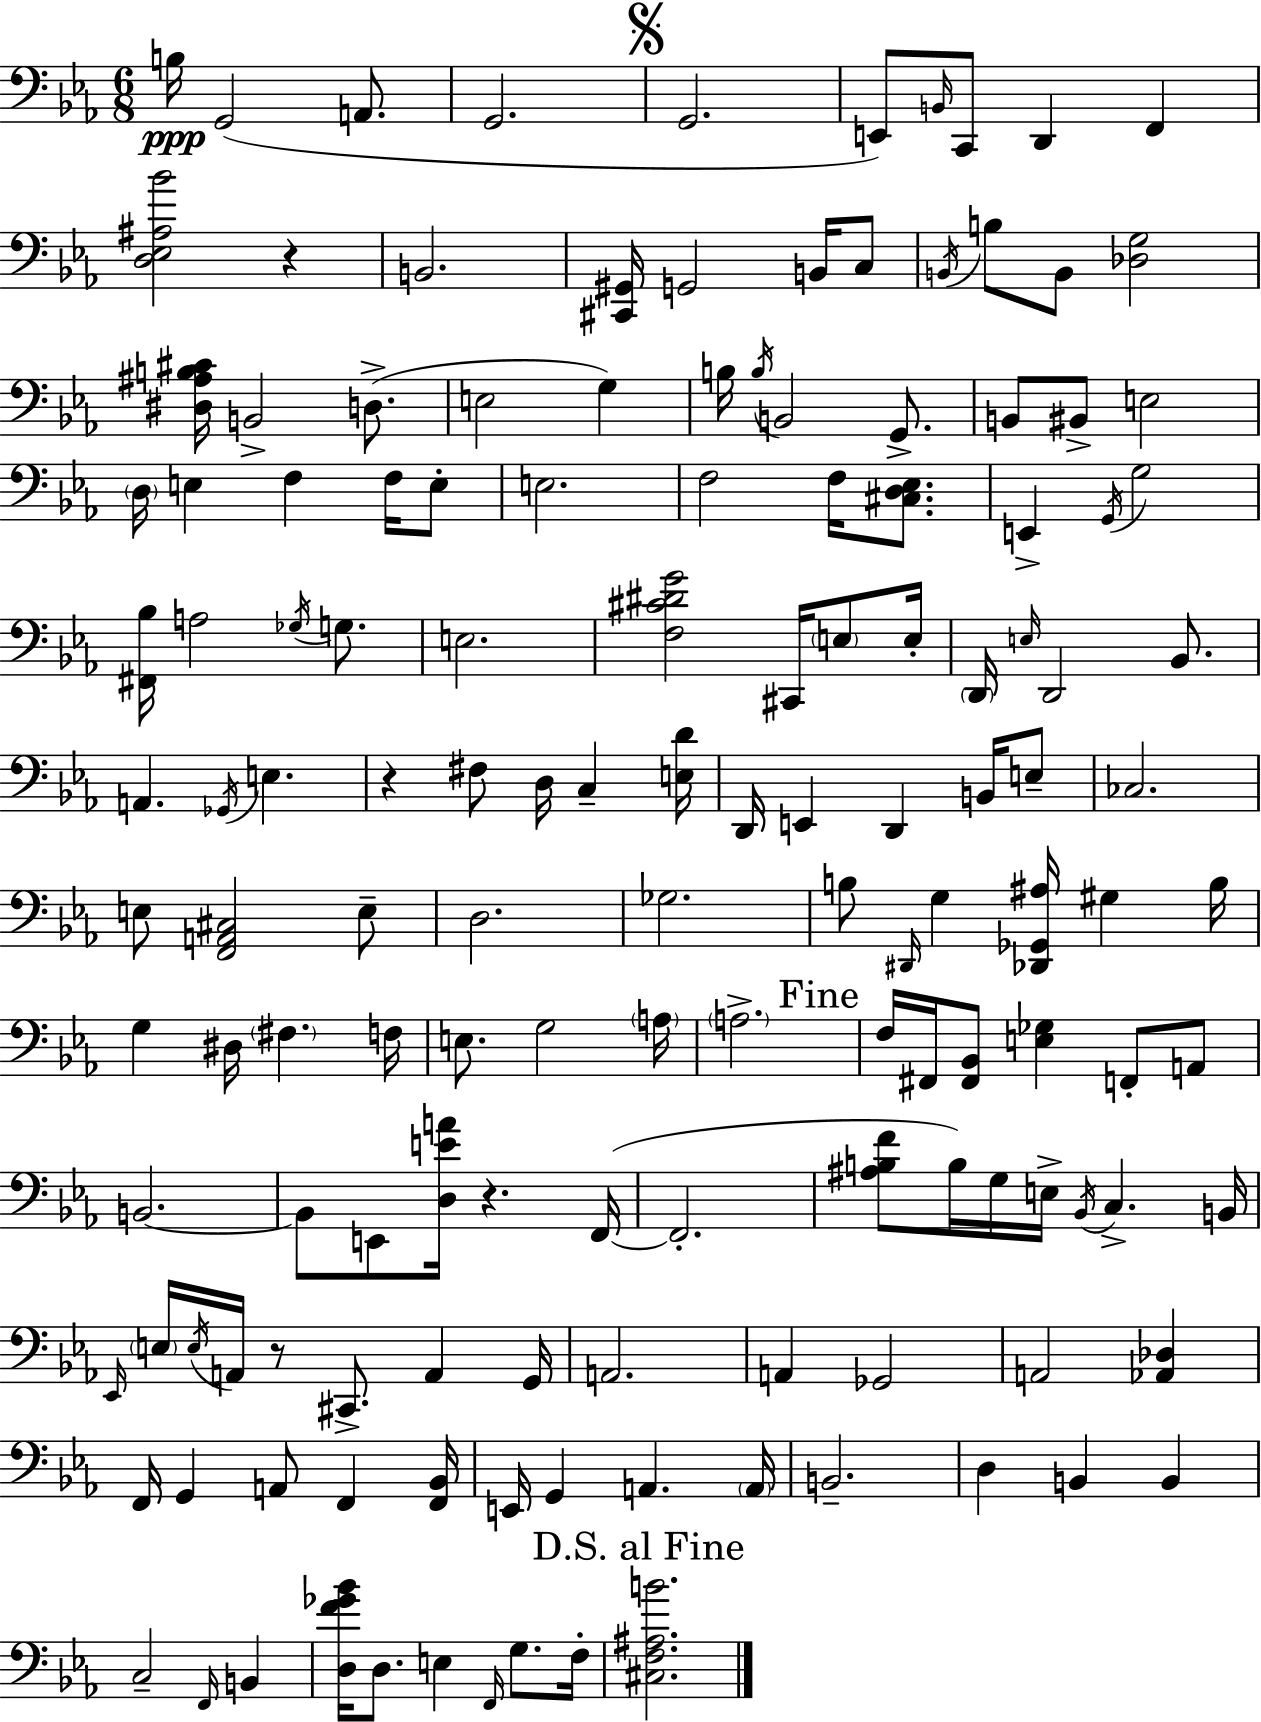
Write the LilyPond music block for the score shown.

{
  \clef bass
  \numericTimeSignature
  \time 6/8
  \key ees \major
  b16\ppp g,2( a,8. | g,2. | \mark \markup { \musicglyph "scripts.segno" } g,2. | e,8) \grace { b,16 } c,8 d,4 f,4 | \break <d ees ais bes'>2 r4 | b,2. | <cis, gis,>16 g,2 b,16 c8 | \acciaccatura { b,16 } b8 b,8 <des g>2 | \break <dis ais b cis'>16 b,2-> d8.->( | e2 g4) | b16 \acciaccatura { b16 } b,2 g,8.-> | b,8 bis,8-> e2 | \break \parenthesize d16 e4 f4 f16 e8-. | e2. | f2 f16 <cis d ees>8. | e,4-> \acciaccatura { g,16 } g2 | \break <fis, bes>16 a2 \acciaccatura { ges16 } g8. | e2. | <f cis' dis' g'>2 cis,16 \parenthesize e8 e16-. | \parenthesize d,16 \grace { e16 } d,2 bes,8. | \break a,4. \acciaccatura { ges,16 } e4. | r4 fis8 d16 c4-- <e d'>16 | d,16 e,4 d,4 b,16 e8-- | ces2. | \break e8 <f, a, cis>2 e8-- | d2. | ges2. | b8 \grace { dis,16 } g4 <des, ges, ais>16 gis4 b16 | \break g4 dis16 \parenthesize fis4. f16 | e8. g2 \parenthesize a16 | \parenthesize a2.-> | \once \override Score.RehearsalMark.break-visibility = #begin-of-line-invisible \once \override Score.RehearsalMark.self-alignment-X = #RIGHT \mark "Fine" f16 fis,16 <fis, bes,>8 <e ges>4 f,8-. a,8 | \break b,2.~ | b,8 e,8 <d e' a'>16 r4. f,16~( | f,2.-. | <ais b f'>8 b16) g16 e16-> \acciaccatura { bes,16 } c4.-> b,16 | \break \grace { ees,16 } \parenthesize e16 \acciaccatura { e16 } a,16 r8 cis,8.-> a,4 g,16 | a,2. | a,4 ges,2 | a,2 <aes, des>4 | \break f,16 g,4 a,8 f,4 <f, bes,>16 | e,16 g,4 a,4. \parenthesize a,16 | b,2.-- | d4 b,4 b,4 | \break c2-- \grace { f,16 } b,4 | <d f' ges' bes'>16 d8. e4 \grace { f,16 } g8. f16-. | <cis f ais b'>2. | \once \override Score.RehearsalMark.break-visibility = #begin-of-line-invisible \once \override Score.RehearsalMark.self-alignment-X = #RIGHT \mark "D.S. al Fine" \bar "|."
}